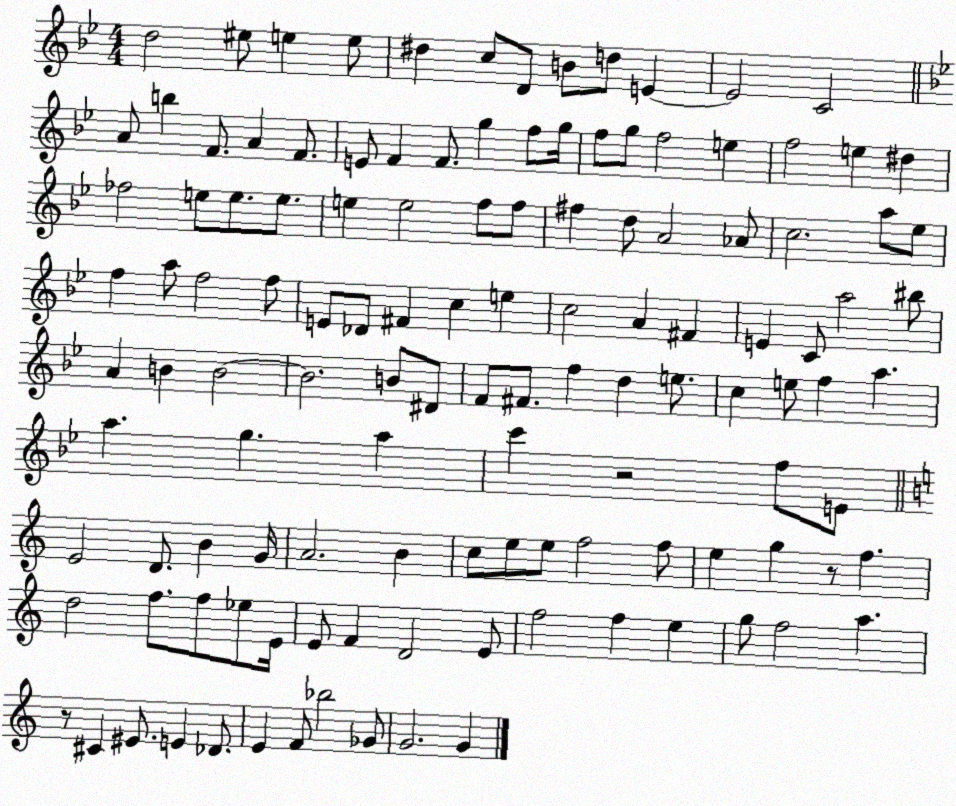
X:1
T:
M:4/4
L:1/8
K:Bb
d4 ^e =e2 =e | ^d2 c =D =B =d =E2- | =E4 C4 ||
K:Gm
A =b2 F3/2 A2 F3/2 | =E F2 F3/2 g2 f g/2 | f g f4 =e2 | f4 =e2 ^d2 |
_f4 =e =e3/2 =e3/2 | =e2 =e4 f f | ^f2 d A4 _A | c6 a e |
f2 a f4 f | =E _D ^F2 c2 =e2 | c4 A2 ^F2 | =E2 C a4 ^b |
A2 =B2 =B4- | =B6 =B ^D | F ^F3/2 =f2 d2 =e3/2 | c2 =e f2 a3 |
a3 g3 a2 | c'2 z4 f =E ||
K:C
E4 D3/2 B2 G/2 | A6 B2 | c e e f4 f | e2 g2 z f3 |
d4 f3/2 f _e =E/2 | E F2 D4 E | f4 f2 e2 | g f4 a3 |
z ^C2 ^E3/2 =E2 _D3/2 | E2 F _b4 _G | G6 G2 |]